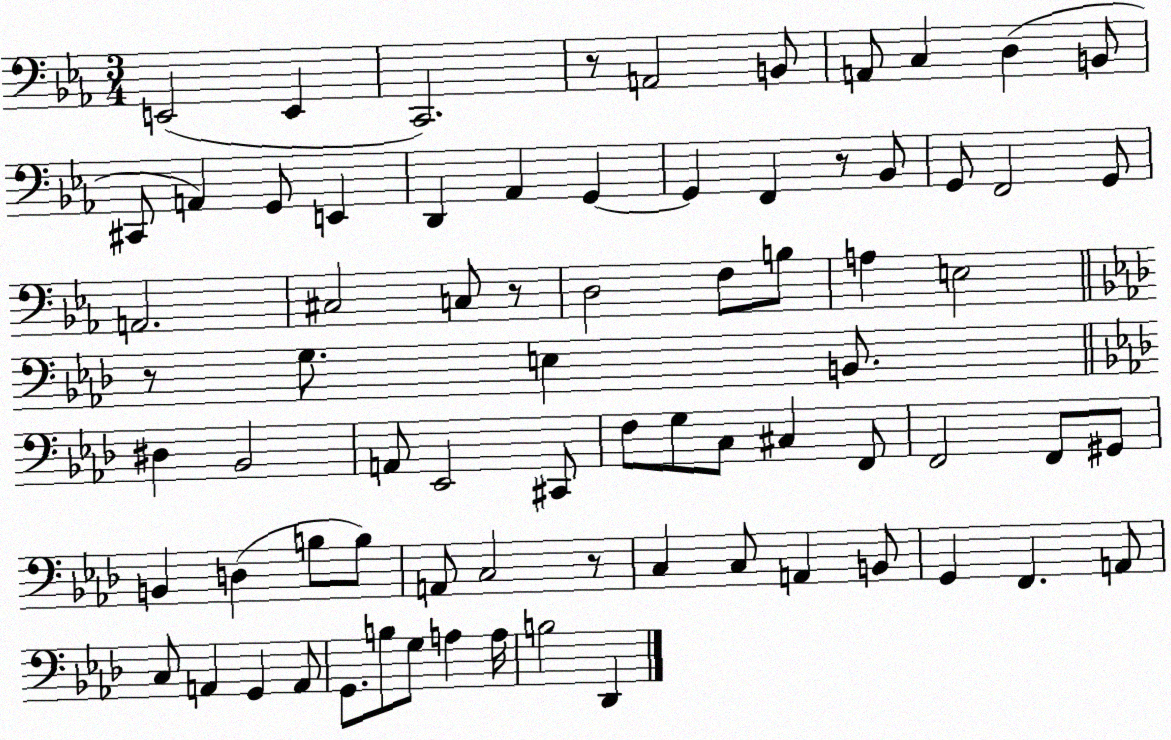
X:1
T:
M:3/4
L:1/8
K:Eb clef=bass
(=E,,4 =E,,2 | C,,6) | z =A,,4 =B,, | =A,, C,2 (D,2 =B,, |
^C,, =A,,2) G,, =E,,2 | D,,2 A,,2 G,,2- | G,,2 F,,2 z B,, | G,, F,,4 G,, |
=A,,6 | ^C,4 =C, z | D,4 F, =B, | =A,2 =E,4 ||
K:Fm clef=bass
z G,3/2 =E,2 =B,,3/2 ||
K:Fm clef=bass
^D,2 B,,4 | =A,, E,,4 ^C,, | F, G, C, ^C,2 F,, | F,,4 F,, ^G,, |
=B,,2 (=D,2 =B, =B,) | =A,, C,4 z | C,2 C, =A,,2 =B,, | G,,2 F,,3 =A,, |
C, =A,,2 G,,2 =A,, | G,,3/2 =B, G, =A,2 =A,/2 | =B,4 D,,2 |]